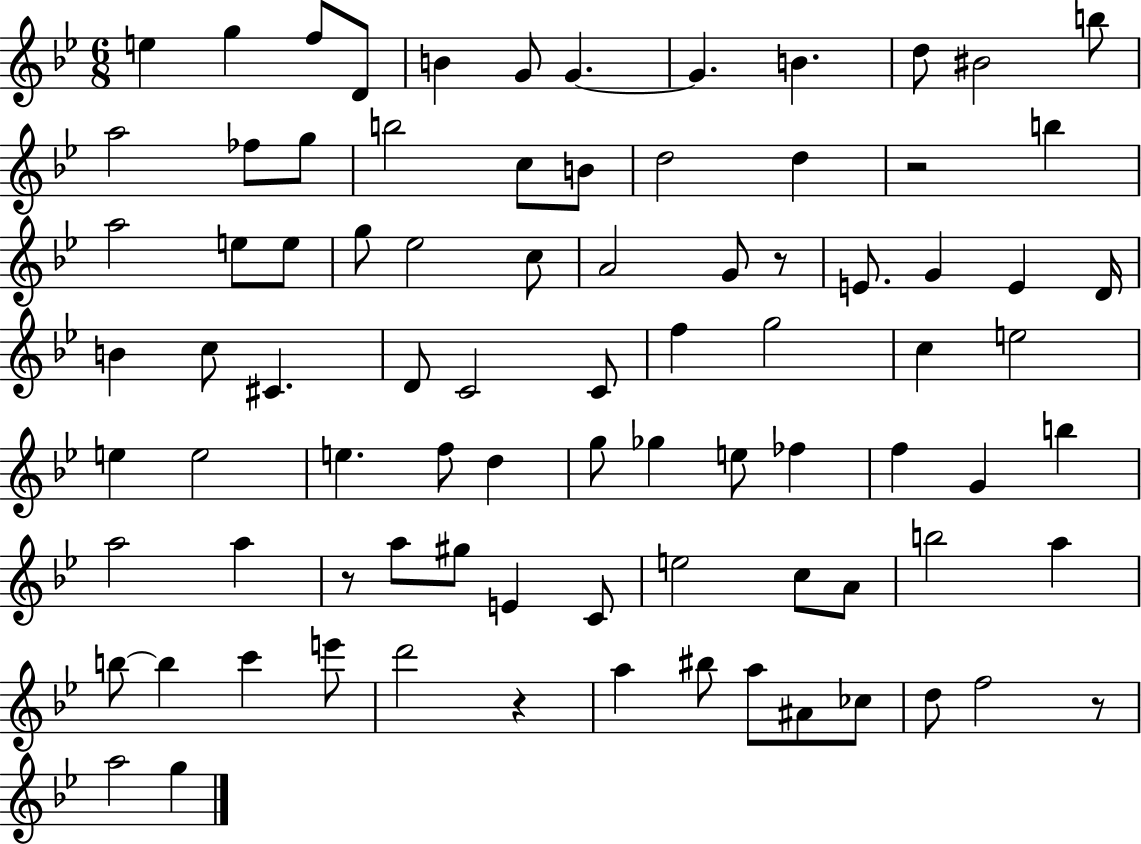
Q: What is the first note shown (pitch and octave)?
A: E5